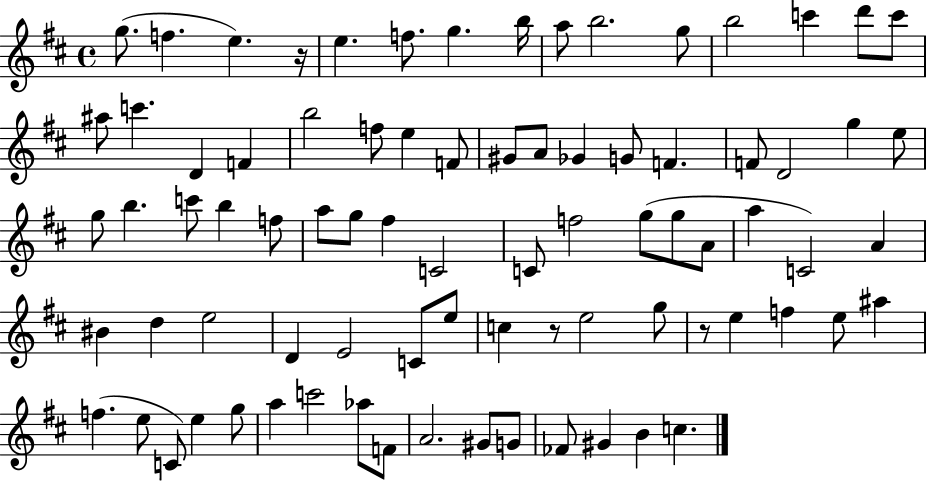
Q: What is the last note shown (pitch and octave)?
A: C5